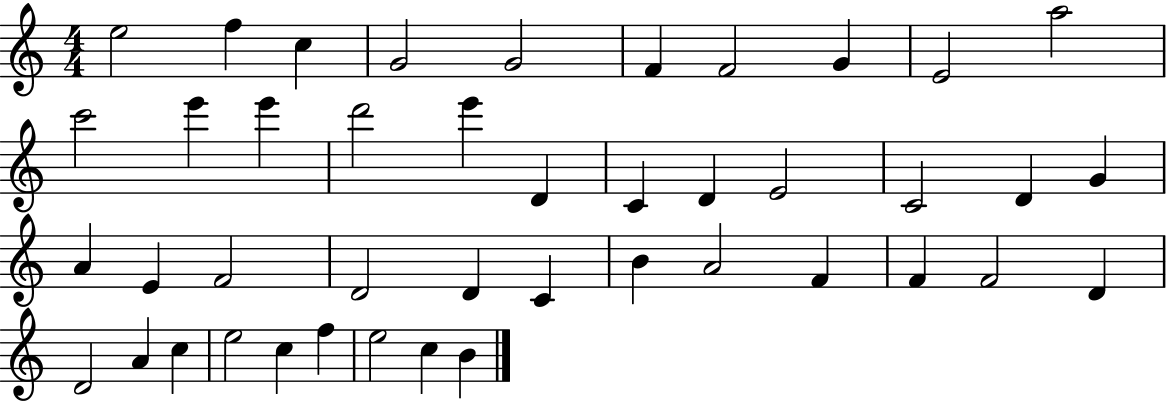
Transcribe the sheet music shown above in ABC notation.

X:1
T:
M:4/4
L:1/8
K:C
e4 f2 c2 | G4 G4 | F2 F4 G2 | E4 a4 |
c'4 e'2 e'2 | d'4 e'2 D2 | C2 D2 E4 | C4 D2 G2 |
A2 E2 F4 | D4 D2 C2 | B2 A4 F2 | F2 F4 D2 |
D4 A2 c2 | e4 c2 f2 | e4 c2 B2 |]